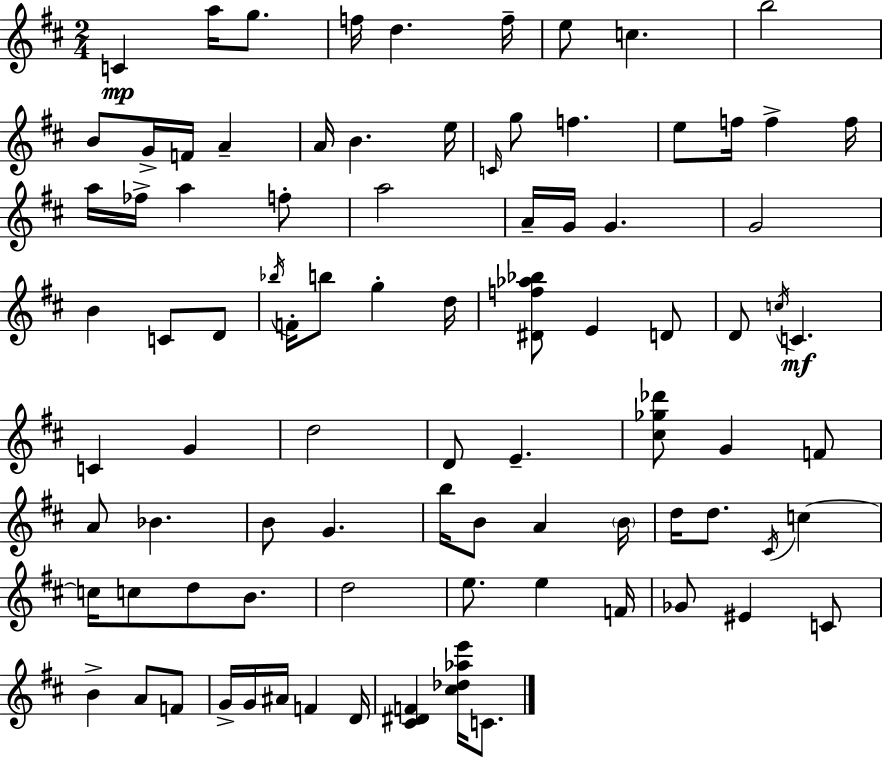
X:1
T:
M:2/4
L:1/8
K:D
!mp!=C2 a/2 g3/2 | =f/2 d3 !tenuto!=f/2 | e =c3 | b4 |
B !accent!G/2 =F/2 !tenuto!A2 | A/2 B3 e/2 | {=C/2} g =f3 | e =f/2 !accent!=f2 =f/2 |
a/2 !accent!_f/2 a2 .=f | a4 | !tenuto!A/2 G/2 G3 | G4 |
B2 =C D | {/_b/2} .=F/2 =b .g2 d/2 | [^D=f_a_b] E2 =D | D {/=c/2} !mf!=C3 |
=C2 G2 | d4 | D !tenuto!E3 | [c_g_d'] =G2 =F |
A _B3 | B G3 | b/2 B A2 B/2 | d/2 d3/2 {/C/2} =c2- |
=c/2 =c d B3/2 | d4 | e3/2 e2 =F/2 | _G ^E2 =C |
!accent!B2 A =F | !accent!G/2 G/2 ^A/2 =F2 D/2 | [C^D=F]2 [c_d_ae']/2 =C3/2 |]